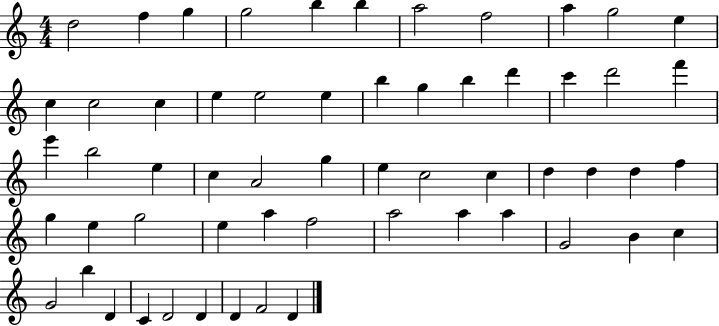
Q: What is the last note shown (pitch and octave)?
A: D4